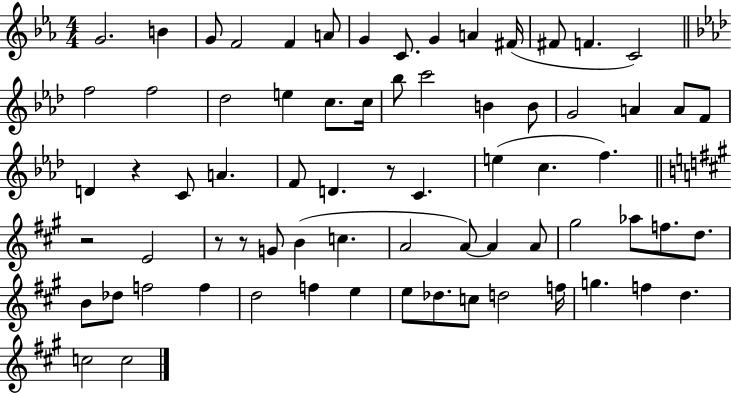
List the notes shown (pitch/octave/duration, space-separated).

G4/h. B4/q G4/e F4/h F4/q A4/e G4/q C4/e. G4/q A4/q F#4/s F#4/e F4/q. C4/h F5/h F5/h Db5/h E5/q C5/e. C5/s Bb5/e C6/h B4/q B4/e G4/h A4/q A4/e F4/e D4/q R/q C4/e A4/q. F4/e D4/q. R/e C4/q. E5/q C5/q. F5/q. R/h E4/h R/e R/e G4/e B4/q C5/q. A4/h A4/e A4/q A4/e G#5/h Ab5/e F5/e. D5/e. B4/e Db5/e F5/h F5/q D5/h F5/q E5/q E5/e Db5/e. C5/e D5/h F5/s G5/q. F5/q D5/q. C5/h C5/h